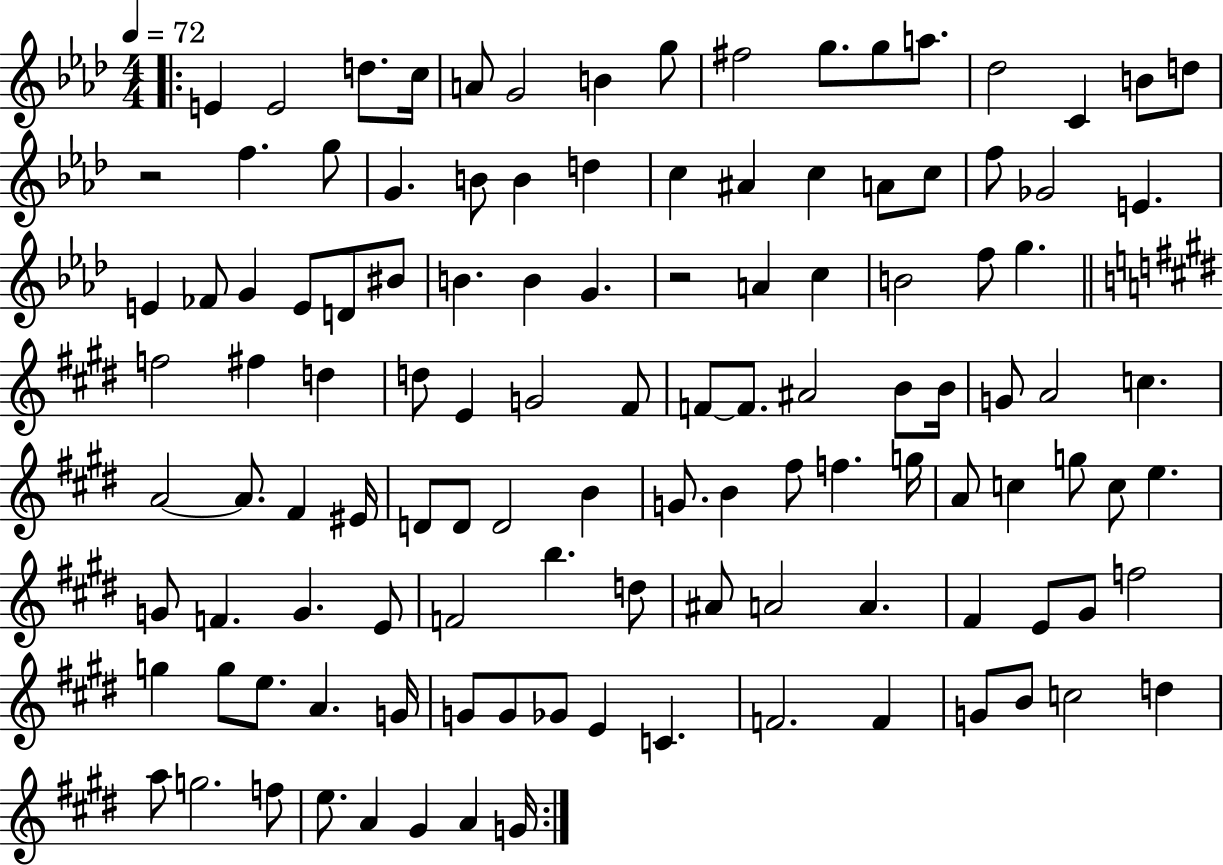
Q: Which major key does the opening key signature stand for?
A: Ab major